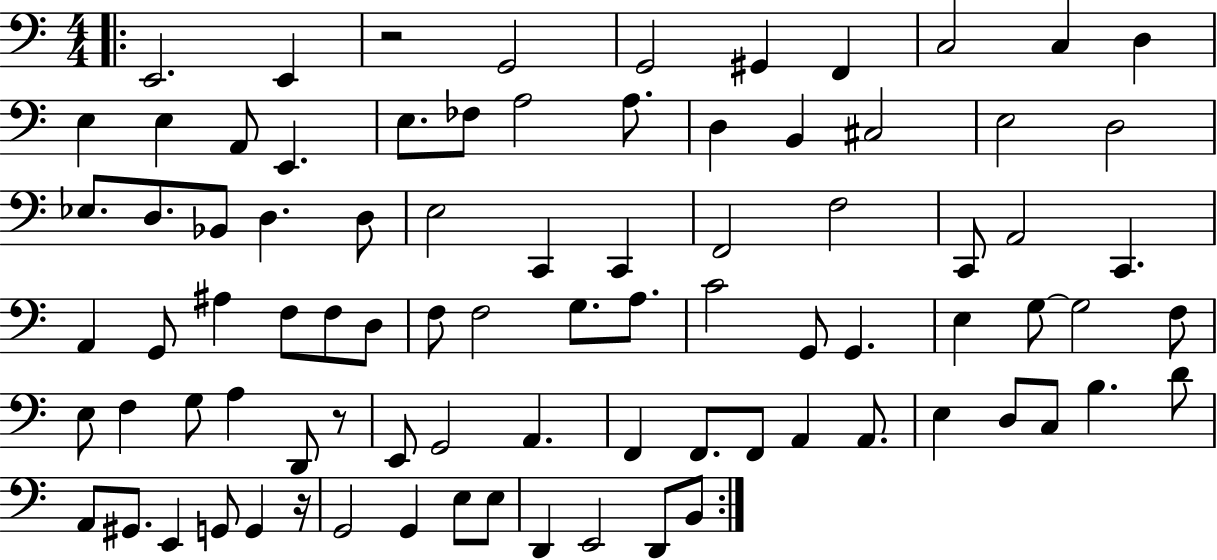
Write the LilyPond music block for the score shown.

{
  \clef bass
  \numericTimeSignature
  \time 4/4
  \key c \major
  \repeat volta 2 { \bar ".|:" e,2. e,4 | r2 g,2 | g,2 gis,4 f,4 | c2 c4 d4 | \break e4 e4 a,8 e,4. | e8. fes8 a2 a8. | d4 b,4 cis2 | e2 d2 | \break ees8. d8. bes,8 d4. d8 | e2 c,4 c,4 | f,2 f2 | c,8 a,2 c,4. | \break a,4 g,8 ais4 f8 f8 d8 | f8 f2 g8. a8. | c'2 g,8 g,4. | e4 g8~ g2 f8 | \break e8 f4 g8 a4 d,8 r8 | e,8 g,2 a,4. | f,4 f,8. f,8 a,4 a,8. | e4 d8 c8 b4. d'8 | \break a,8 gis,8. e,4 g,8 g,4 r16 | g,2 g,4 e8 e8 | d,4 e,2 d,8 b,8 | }
}